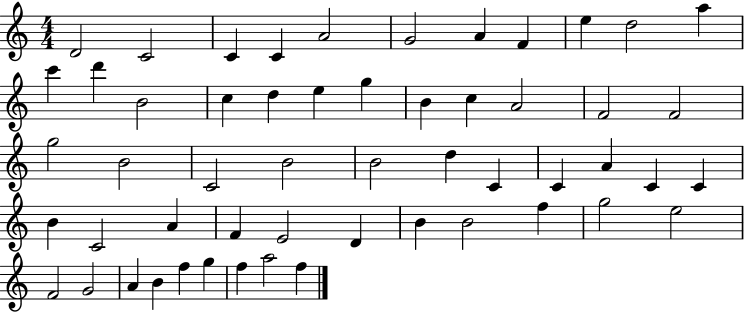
{
  \clef treble
  \numericTimeSignature
  \time 4/4
  \key c \major
  d'2 c'2 | c'4 c'4 a'2 | g'2 a'4 f'4 | e''4 d''2 a''4 | \break c'''4 d'''4 b'2 | c''4 d''4 e''4 g''4 | b'4 c''4 a'2 | f'2 f'2 | \break g''2 b'2 | c'2 b'2 | b'2 d''4 c'4 | c'4 a'4 c'4 c'4 | \break b'4 c'2 a'4 | f'4 e'2 d'4 | b'4 b'2 f''4 | g''2 e''2 | \break f'2 g'2 | a'4 b'4 f''4 g''4 | f''4 a''2 f''4 | \bar "|."
}